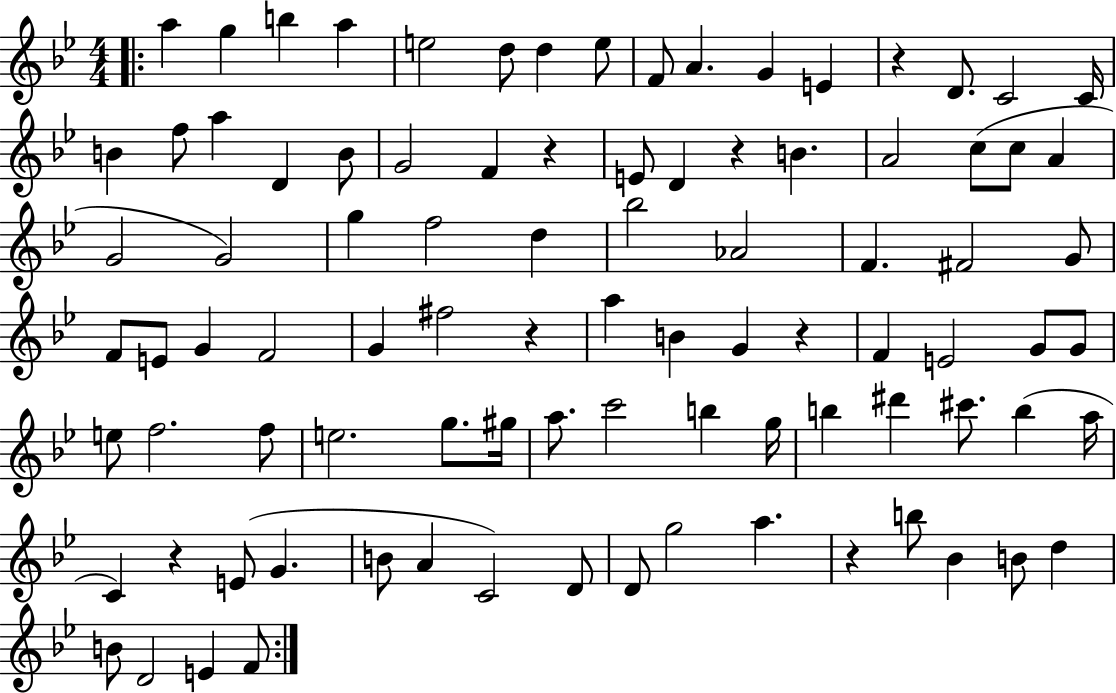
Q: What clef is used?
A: treble